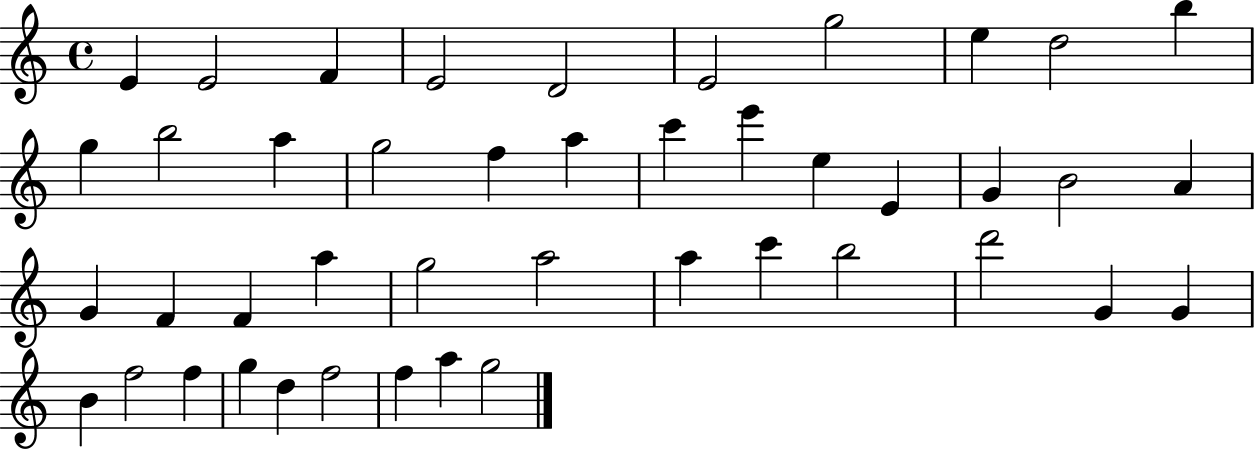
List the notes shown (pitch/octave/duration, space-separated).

E4/q E4/h F4/q E4/h D4/h E4/h G5/h E5/q D5/h B5/q G5/q B5/h A5/q G5/h F5/q A5/q C6/q E6/q E5/q E4/q G4/q B4/h A4/q G4/q F4/q F4/q A5/q G5/h A5/h A5/q C6/q B5/h D6/h G4/q G4/q B4/q F5/h F5/q G5/q D5/q F5/h F5/q A5/q G5/h